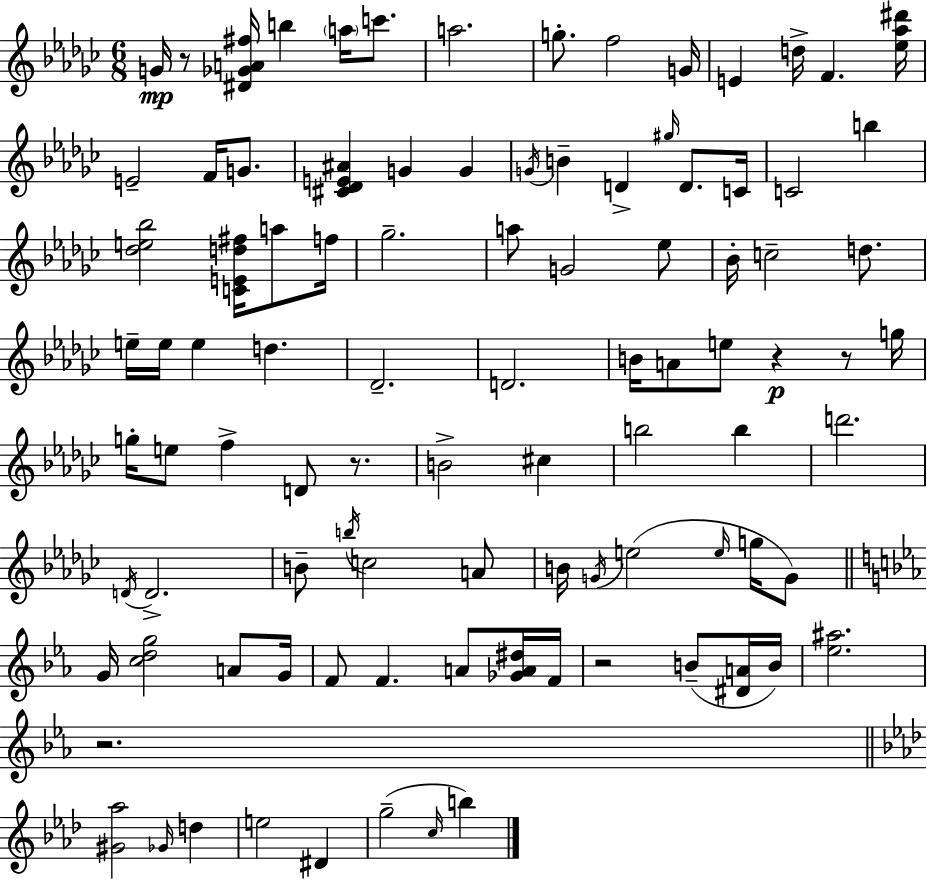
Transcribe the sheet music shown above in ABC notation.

X:1
T:
M:6/8
L:1/8
K:Ebm
!mp!=G/2 z [^D_G=A^f]/2 =b2 =a/2 =c'3/2 | =a6 | .=g3/2 f4 =G/2 | =E2 !accent!=d/2 F3 [_ea^d']/2 |
!tenuto!=E4 F/2 =G3/2 | [^CD=E^A]2 =G2 =G2 | {/=G/2} !tenuto!=B2 !accent!=D2 {^g/2} =D3/2 =C/2 | =C4 =b2 |
[d=eb]4 [=C=E=d^f]/2 =a =f/2 | !tenuto!g6 | =a =G4 e | .B/2 !tenuto!=c4 =d3/2 |
!tenuto!=e/2 =e/2 =e2 =d3 | !tenuto!D6 | =D6 | =B/2 =A =e !p!z2 z =g/2 |
.=g/2 =e !accent!f2 =D z3/2 | !accent!=B4 ^c2 | =b4 =b2 | =d'6 |
{/=D/2} !accent!=D6 | !tenuto!=B {/=b/2} =c4 =A | =B/2 {/=G/2} (=e4 {=e/2} =g/2 =G) ||
K:Eb
G/2 [cdg]4 =A G/2 | F F3 =A [_G=A^d]/2 F/2 | z4 (!tenuto!=B [^D=A]/2 =B/2) | [e^a]6 |
z6 ||
K:Ab
[^Ga]4 {_G/2} =d2 | =e4 ^D2 | (!tenuto!g4 {c/2} =b2) |]